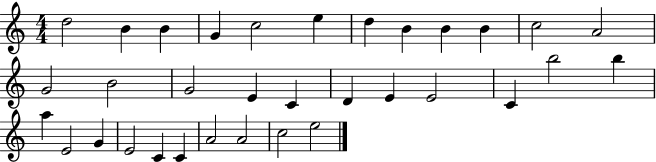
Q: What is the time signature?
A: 4/4